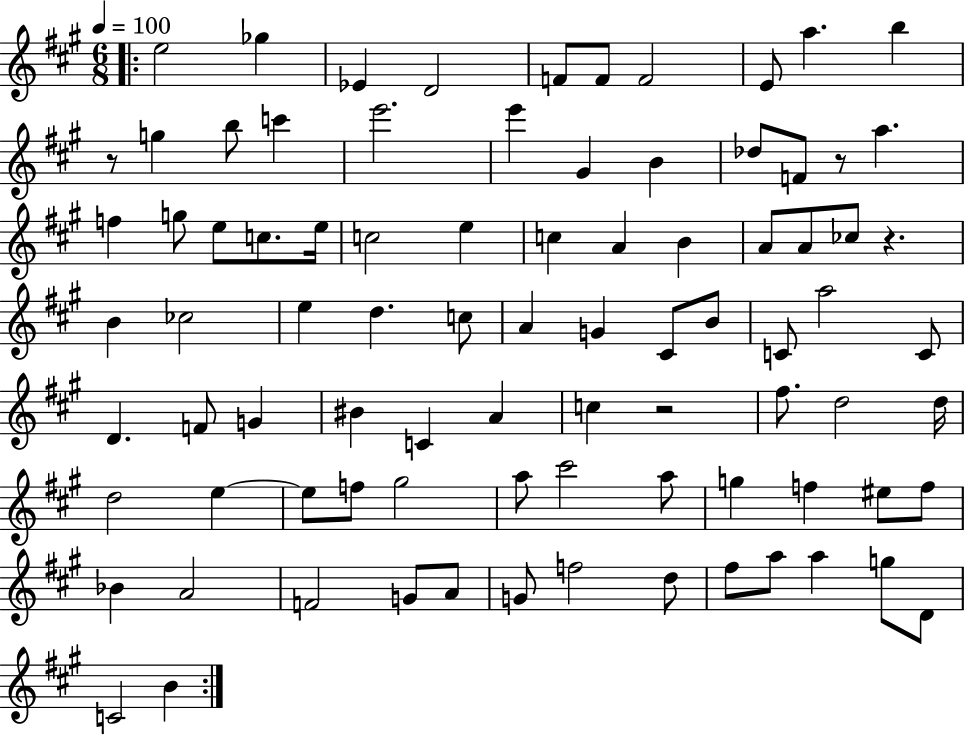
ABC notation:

X:1
T:
M:6/8
L:1/8
Q:1/4=100
K:A
|: e4 _g2 | _E2 D4 | =F =F =F4 | E a3 b2 |
z =g2 b =c'2 | e'6 | e'2 G2 B2 | _d =F z a3 |
=f2 =g e =c3/2 e/2 | =c4 e2 | =c2 A2 B2 | A A _c z3 |
B2 _c4 | e2 d3 =c | A2 =G2 C B | =C a4 =C |
D3 =F =G2 | ^B2 =C2 A2 | =c2 z4 | f3/2 d4 d/2 |
d4 e2- | e =f g4 | a c'4 a | =g2 =f2 ^e =f |
_B2 A4 | =F4 =G A | =G =f4 d | f a a2 =g D |
=C4 B2 :|